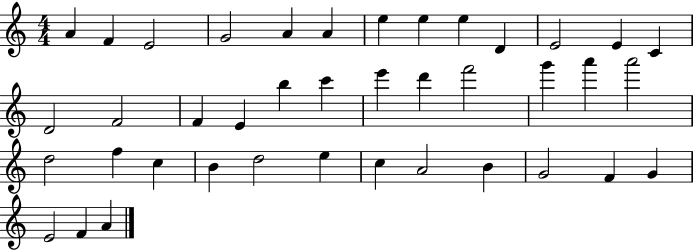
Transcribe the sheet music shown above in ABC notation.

X:1
T:
M:4/4
L:1/8
K:C
A2 F2 E4 | G4 A2 A2 | e2 e2 e2 D2 | E4 E2 C2 |
D4 F4 | F2 E2 b2 c'2 | e'2 d'2 f'4 | g'2 a'2 a'4 |
d4 f2 c2 | B2 d4 e2 | c2 A4 B2 | G4 F2 G2 |
E4 F2 A2 |]